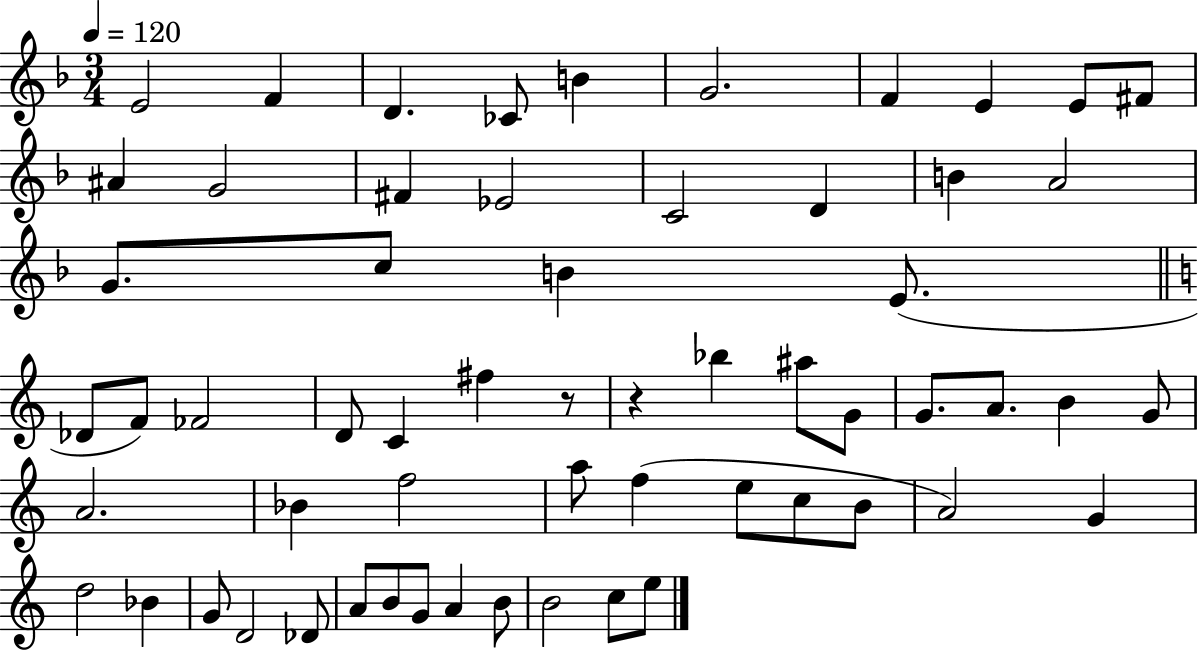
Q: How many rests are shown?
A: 2